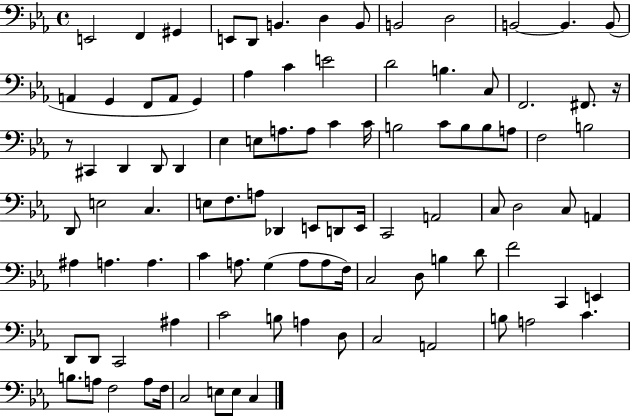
X:1
T:
M:C
L:1/8
K:Eb clef=bass
=E,,4 F,,2 ^G,,2 | =E,, D,, =B,,3 D,2 =B,, | =B,,4 D,4 | =B,,4- =B,,3 (=B,, |
=A,,2 G,,2 F,, =A,, G,,2) | A,2 C2 =E4 | D4 =B,3 C, | F,,6 ^F,,3/2 z/2 |
z ^C,,2 D,,2 D,, D,,2 | E,2 =E, =A,3/2 =A, C2 C/2 | =B,4 C =B, =B, =A, | F,4 =B,4 |
D,, =E,4 C,3 | =E, F,3/2 =A, _D,,2 =E,, =D,, =E,,/2 | C,,4 =A,,4 | C, D,4 C, =A,,2 |
^A,2 =A,3 =A,3 | C2 =A,3/2 (G,2 =A, =A, F,/2) | C,4 D, =B,2 D | F4 C,,2 =E,,2 |
D,, D,, C,,4 ^A,2 | C4 =B, =A,2 D, | C,4 =A,,4 | =B, =A,4 C3 |
=B,3/2 =A, F,4 =A, F,/2 | C,4 =E, =E, C,2 |]